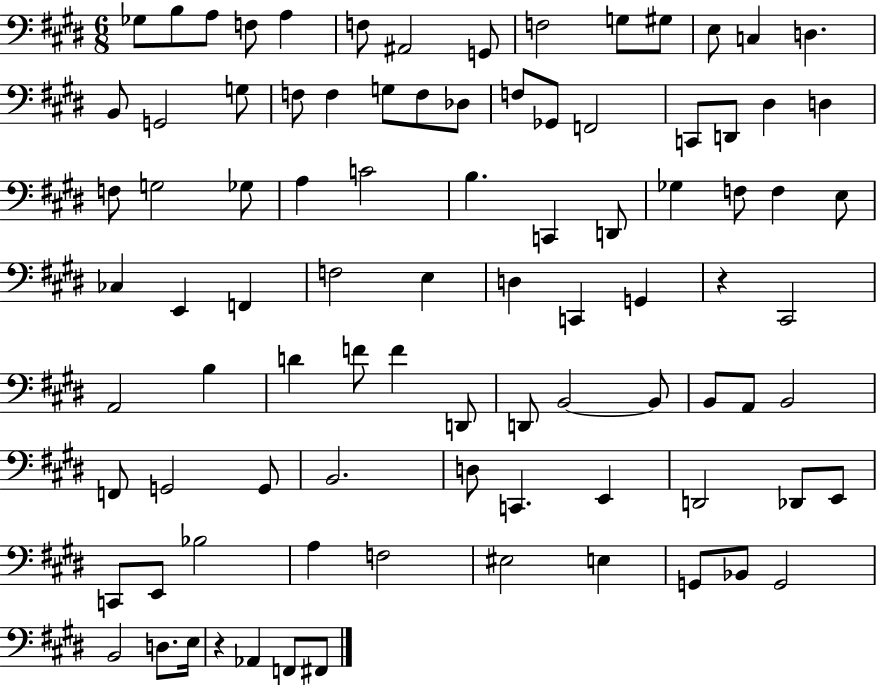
{
  \clef bass
  \numericTimeSignature
  \time 6/8
  \key e \major
  ges8 b8 a8 f8 a4 | f8 ais,2 g,8 | f2 g8 gis8 | e8 c4 d4. | \break b,8 g,2 g8 | f8 f4 g8 f8 des8 | f8 ges,8 f,2 | c,8 d,8 dis4 d4 | \break f8 g2 ges8 | a4 c'2 | b4. c,4 d,8 | ges4 f8 f4 e8 | \break ces4 e,4 f,4 | f2 e4 | d4 c,4 g,4 | r4 cis,2 | \break a,2 b4 | d'4 f'8 f'4 d,8 | d,8 b,2~ b,8 | b,8 a,8 b,2 | \break f,8 g,2 g,8 | b,2. | d8 c,4. e,4 | d,2 des,8 e,8 | \break c,8 e,8 bes2 | a4 f2 | eis2 e4 | g,8 bes,8 g,2 | \break b,2 d8. e16 | r4 aes,4 f,8 fis,8 | \bar "|."
}